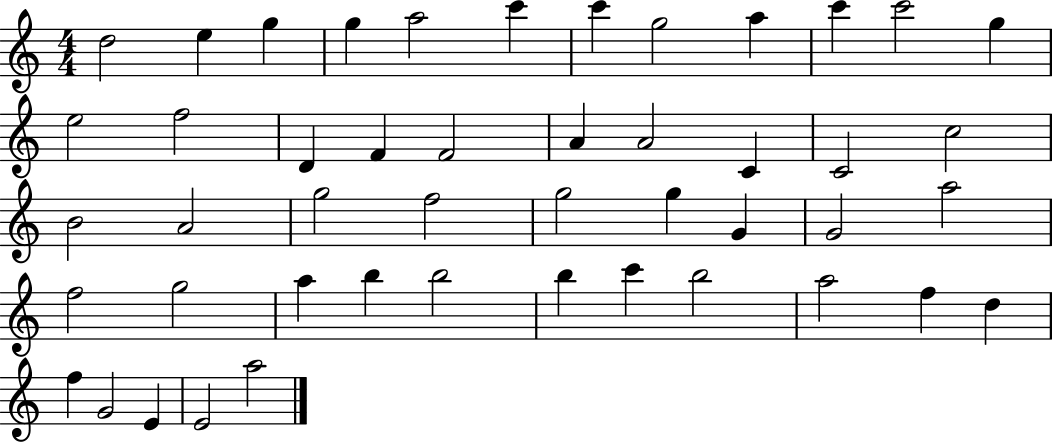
{
  \clef treble
  \numericTimeSignature
  \time 4/4
  \key c \major
  d''2 e''4 g''4 | g''4 a''2 c'''4 | c'''4 g''2 a''4 | c'''4 c'''2 g''4 | \break e''2 f''2 | d'4 f'4 f'2 | a'4 a'2 c'4 | c'2 c''2 | \break b'2 a'2 | g''2 f''2 | g''2 g''4 g'4 | g'2 a''2 | \break f''2 g''2 | a''4 b''4 b''2 | b''4 c'''4 b''2 | a''2 f''4 d''4 | \break f''4 g'2 e'4 | e'2 a''2 | \bar "|."
}